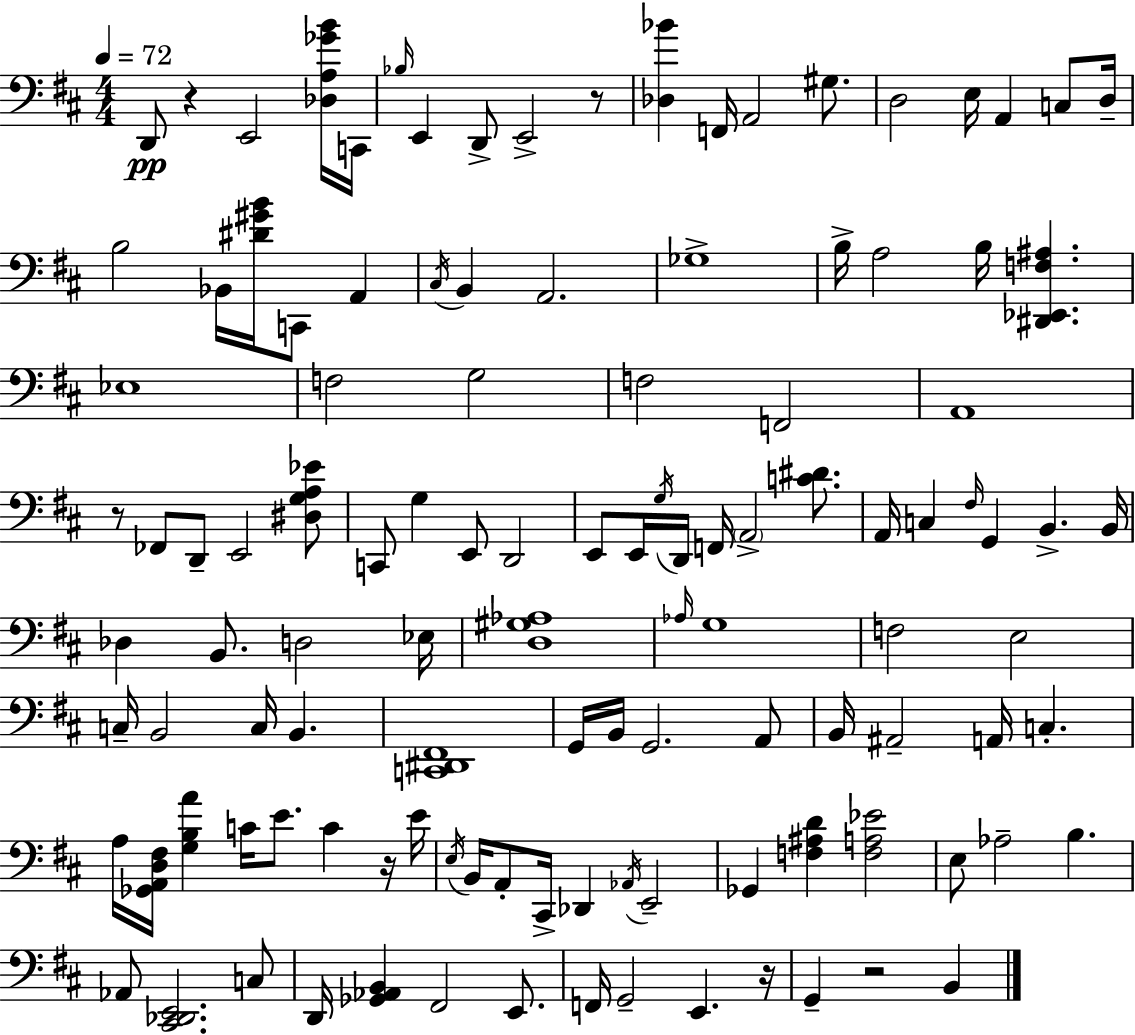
X:1
T:
M:4/4
L:1/8
Q:1/4=72
K:D clef=bass
!pp!D,, z2 E,,4 [_D,A,_GB]/2 =C,,/2 | {_B,/2} E,,2 !accent!D,, !accent!E,,4 z | [_D,_B]2 =F,,/2 A,,4 ^G,3/2 | D,4 E,/2 A,,2 =C, !tenuto!D,/2 |
B,4 _B,,/2 [^D^G=B]/2 =C,, A,,2 | {/C,/2} B,,2 A,,6 | !accent!_G,8 | !accent!B,/2 A,4 B,/2 [^D,,_E,,=F,^A,]3 |
_E,8 | =F,4 G,4 | =F,4 =F,,4 | A,,8 |
z _F,, !tenuto!D,, E,,4 [^D,G,A,_E] | =C,, G,2 E,, D,,4 | E,, E,,/2 {/G,/2} D,,/2 =F,,/2 !accent!A,,4 [=C^D]3/2 | A,,/2 =C,2 {F,/2} G,,2 !accent!B,,3 B,,/2 |
_D,2 B,,3/2 =D,4 _E,/2 | [D,^G,_A,]8 | {_A,/2} G,8 | =F,4 E,4 |
!tenuto!=C,/2 B,,4 =C,/2 B,,3 | [=C,,^D,,F,,]8 | G,,/2 B,,/2 G,,6 A,, | B,,/2 !tenuto!^A,,4 =A,,/2 .=C,3 |
A,/2 [_G,,A,,D,F,]/2 [=G,B,A]2 =C/2 E3/2 =C2 z/2 E/2 | {/E,/2} B,,/2 .A,, !accent!C,,/2 _D,,2 {/_A,,/2} !tenuto!E,,4 | _G,,2 [=F,^A,D]2 [=F,=A,_E]4 | E, !tenuto!_A,4 B,3 |
_A,, [C,,_D,,E,,]6 =C, | D,,/2 [_G,,_A,,B,,]2 F,,4 E,,3/2 | =F,,/2 !tenuto!G,,4 E,,3 z/2 | !tenuto!G,,2 z4 B,,2 |]